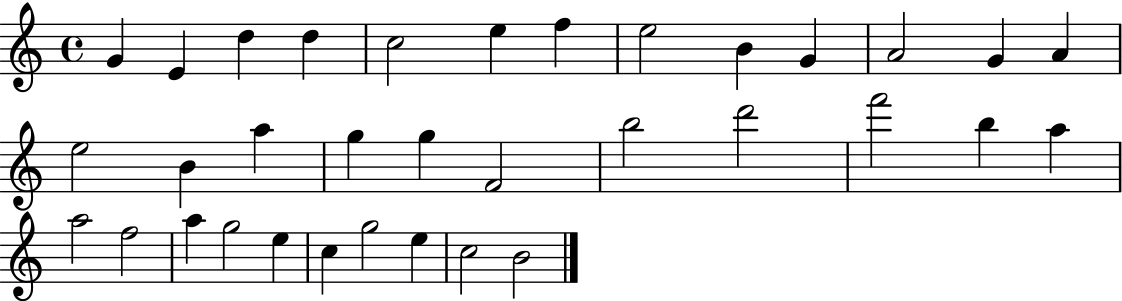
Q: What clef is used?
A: treble